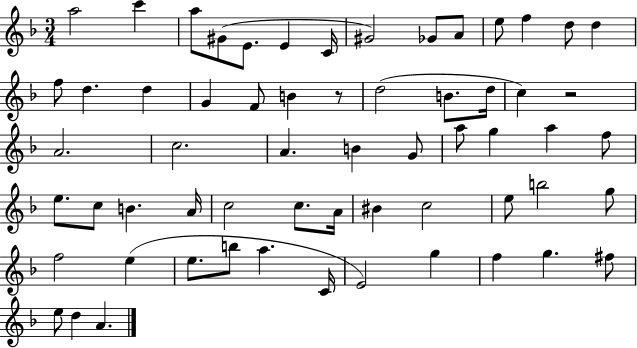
A5/h C6/q A5/e G#4/e E4/e. E4/q C4/s G#4/h Gb4/e A4/e E5/e F5/q D5/e D5/q F5/e D5/q. D5/q G4/q F4/e B4/q R/e D5/h B4/e. D5/s C5/q R/h A4/h. C5/h. A4/q. B4/q G4/e A5/e G5/q A5/q F5/e E5/e. C5/e B4/q. A4/s C5/h C5/e. A4/s B#4/q C5/h E5/e B5/h G5/e F5/h E5/q E5/e. B5/e A5/q. C4/s E4/h G5/q F5/q G5/q. F#5/e E5/e D5/q A4/q.